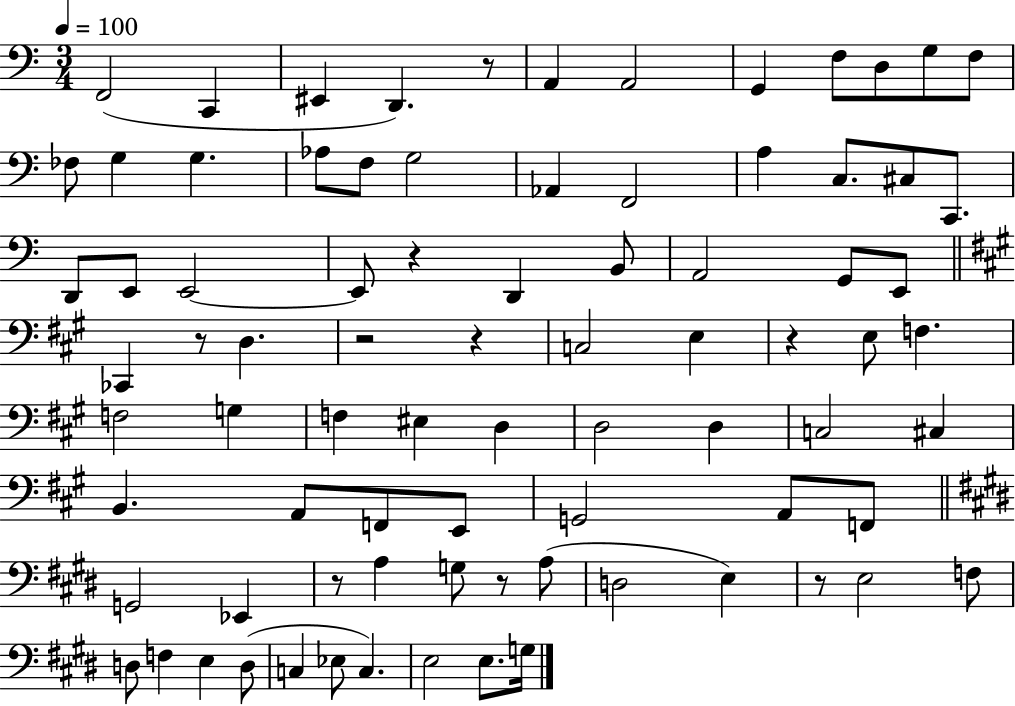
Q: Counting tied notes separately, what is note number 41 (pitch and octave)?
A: F3